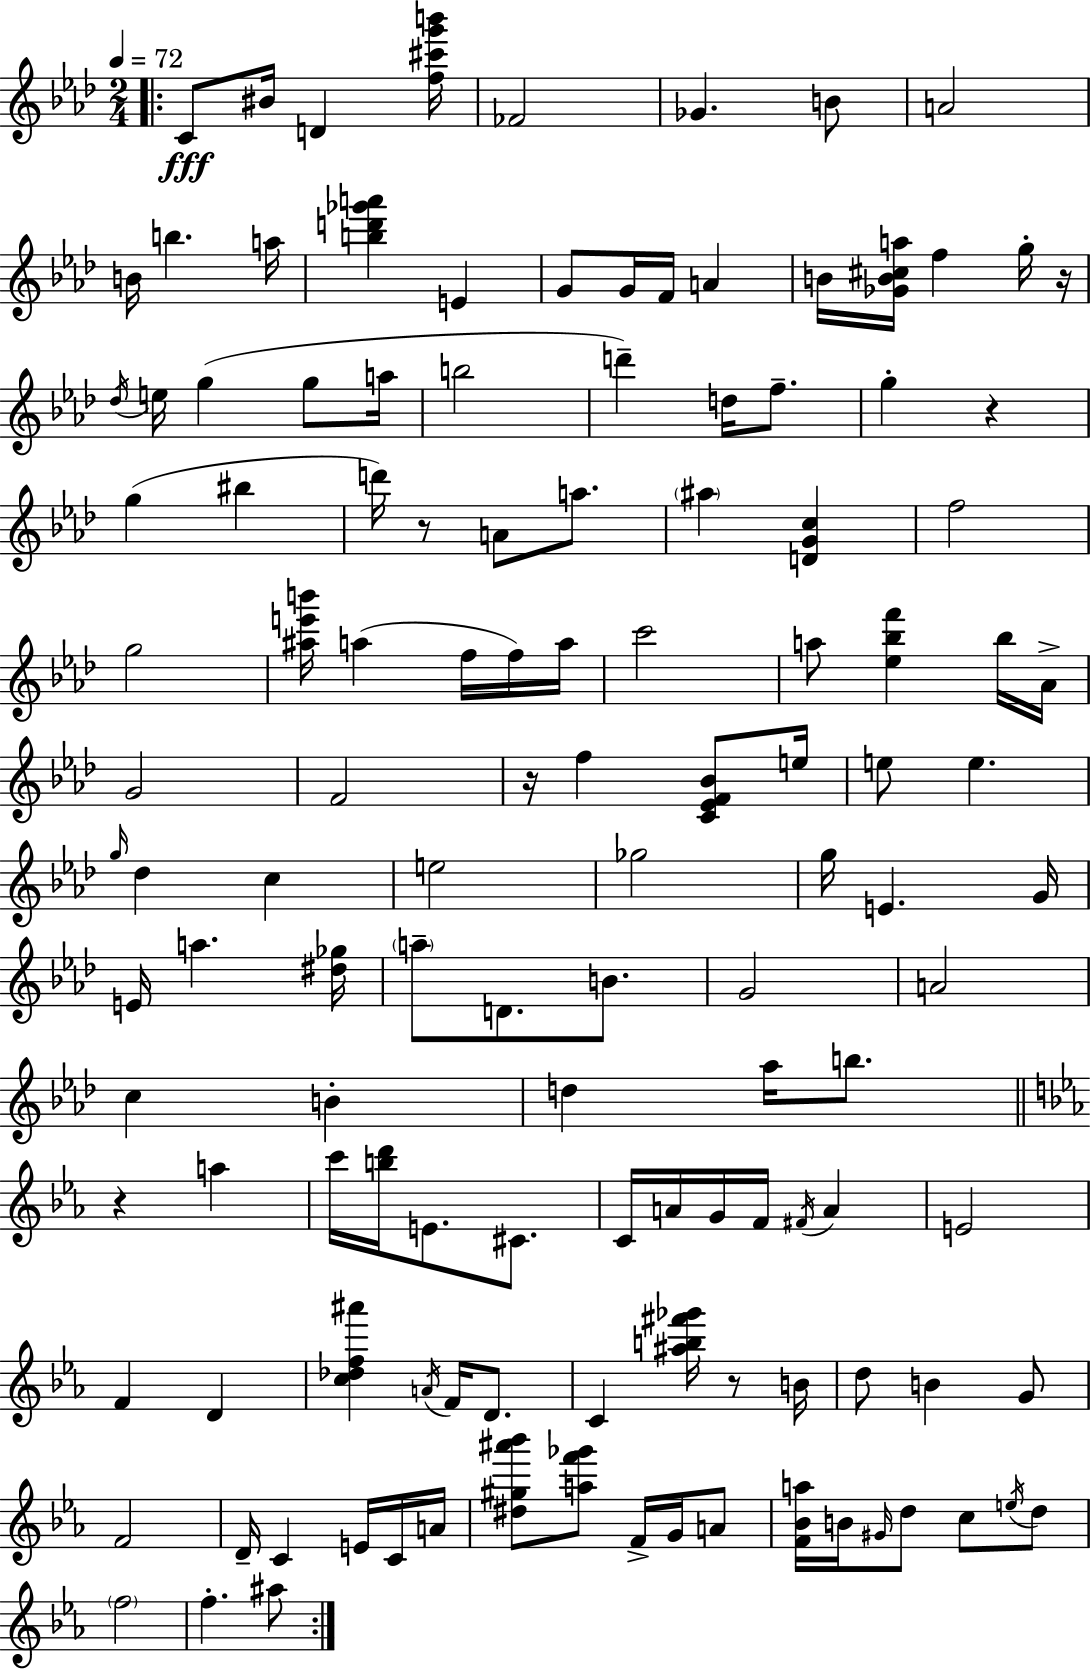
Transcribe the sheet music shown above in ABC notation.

X:1
T:
M:2/4
L:1/8
Q:1/4=72
K:Ab
|: !fff!C ^B/2 =D2 [f^c'g'=b']/2 | _F4 | _G3 =B | =A4 |
=B/2 =b3 =a/2 | [=b=d'_g'=a']2 =E2 | G G/2 F/2 =A2 | =B/2 [_G=B^c=a]/2 f2 .=g/2 z/2 |
{/d/2} =e/2 (g2 g =a/2 | =b4 | !tenuto!=d'2) =d/2 !tenuto!f3/2 | .g2 z2 |
(g2 ^b2 | =d'/2) z =A =a3/2 | ^a2 [=DGc]2 | f4 |
g4 | [^a=e'=b']/2 (=a2 f/2 f/2) =a/2 | c'4 | =a [ebf']2 b/2 !accent!_A/2 |
G4 | F4 | z/2 f2 [CEFB] =e/2 | =e =e3 |
{g/2} d2 c2 | =e4 | _g4 | g/2 =E3 G/2 |
=E/2 =a3 [^d_g]/2 | !tenuto!=a =D3/2 =B3/2 | G4 | =A4 |
c2 .=B2 | =d2 a/2 =b3/2 ||
K:Eb
z2 =a2 | c'/2 [=bd']/2 =E3/2 ^C3/2 | C/2 =A/2 G/2 F/2 {/^F/2} =A2 | =E4 |
F2 D2 | [c_df^a']2 {/=A/2} F/2 =D3/2 | C2 [^a=b^f'_g']/2 z =B/2 | d =B2 G |
F4 | !tenuto!D/2 C2 =E/2 C/2 =A/2 | [^d^g^a'b'] [=af'_g'] !accent!F/2 =G/2 =A | [FB=a]/2 =B/2 {^G/2} d c {/=e/2} d |
f4 | .f3 ^a :|